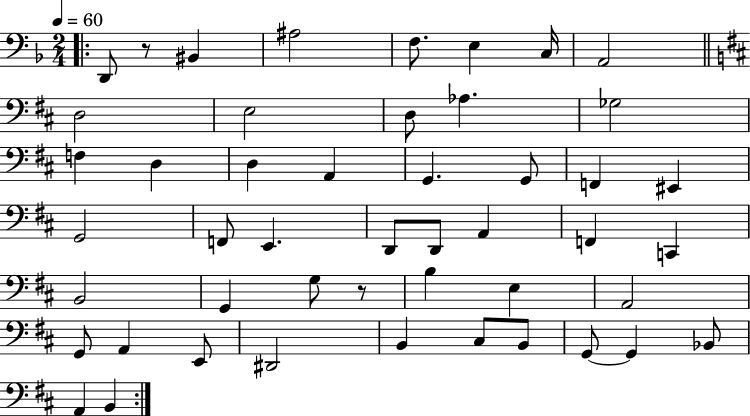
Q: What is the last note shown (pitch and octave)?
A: B2